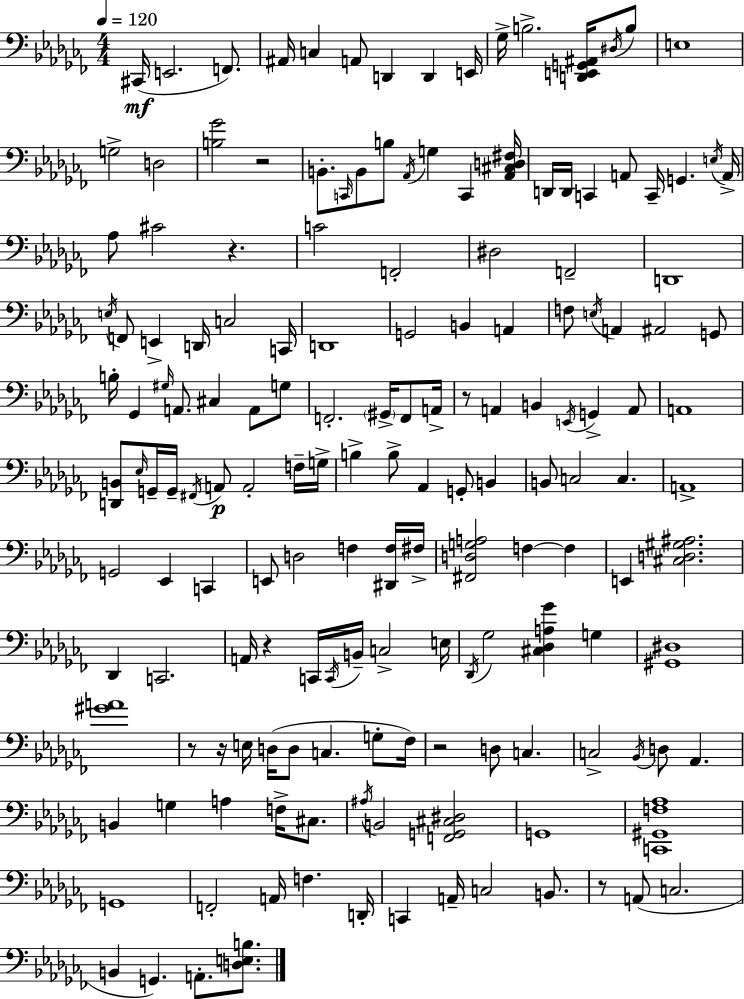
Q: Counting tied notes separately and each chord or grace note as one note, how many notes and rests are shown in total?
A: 163